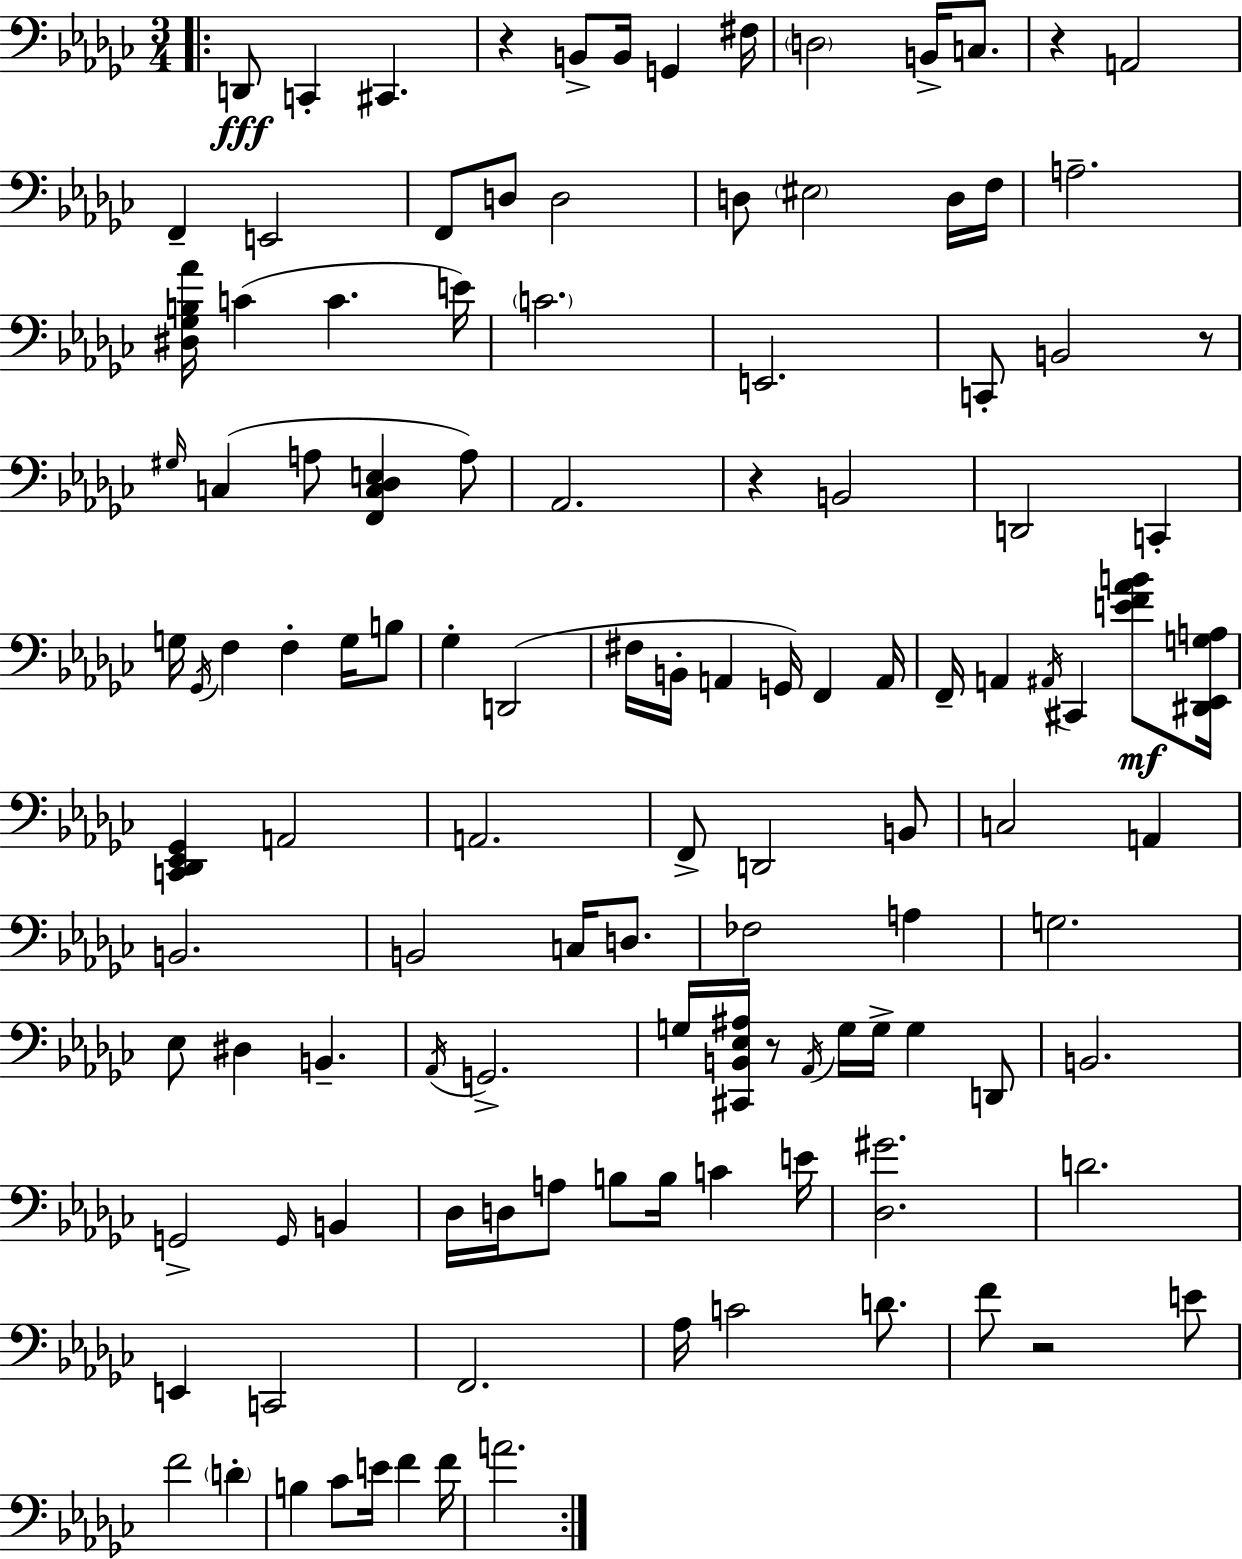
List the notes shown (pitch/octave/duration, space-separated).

D2/e C2/q C#2/q. R/q B2/e B2/s G2/q F#3/s D3/h B2/s C3/e. R/q A2/h F2/q E2/h F2/e D3/e D3/h D3/e E#3/h D3/s F3/s A3/h. [D#3,Gb3,B3,Ab4]/s C4/q C4/q. E4/s C4/h. E2/h. C2/e B2/h R/e {G#3/s} C3/q A3/e [F2,C3,Db3,E3]/q A3/e Ab2/h. R/q B2/h D2/h C2/q G3/s {Gb2/s} F3/q F3/q G3/s B3/e Gb3/q D2/h F#3/s B2/s A2/q G2/s F2/q A2/s F2/s A2/q {A#2/s} C#2/q [E4,F4,Ab4,B4]/e [D#2,Eb2,G3,A3]/s [C2,Db2,Eb2,Gb2]/q A2/h A2/h. F2/e D2/h B2/e C3/h A2/q B2/h. B2/h C3/s D3/e. Fb3/h A3/q G3/h. Eb3/e D#3/q B2/q. {Ab2/s} G2/h. G3/s [C#2,B2,Eb3,A#3]/s R/e {Ab2/s} G3/s G3/s G3/q D2/e B2/h. G2/h {G2/s} B2/q Db3/s D3/s A3/e B3/e B3/s C4/q E4/s [Db3,G#4]/h. D4/h. E2/q C2/h F2/h. Ab3/s C4/h D4/e. F4/e R/h E4/e F4/h D4/q B3/q Cb4/e E4/s F4/q F4/s A4/h.